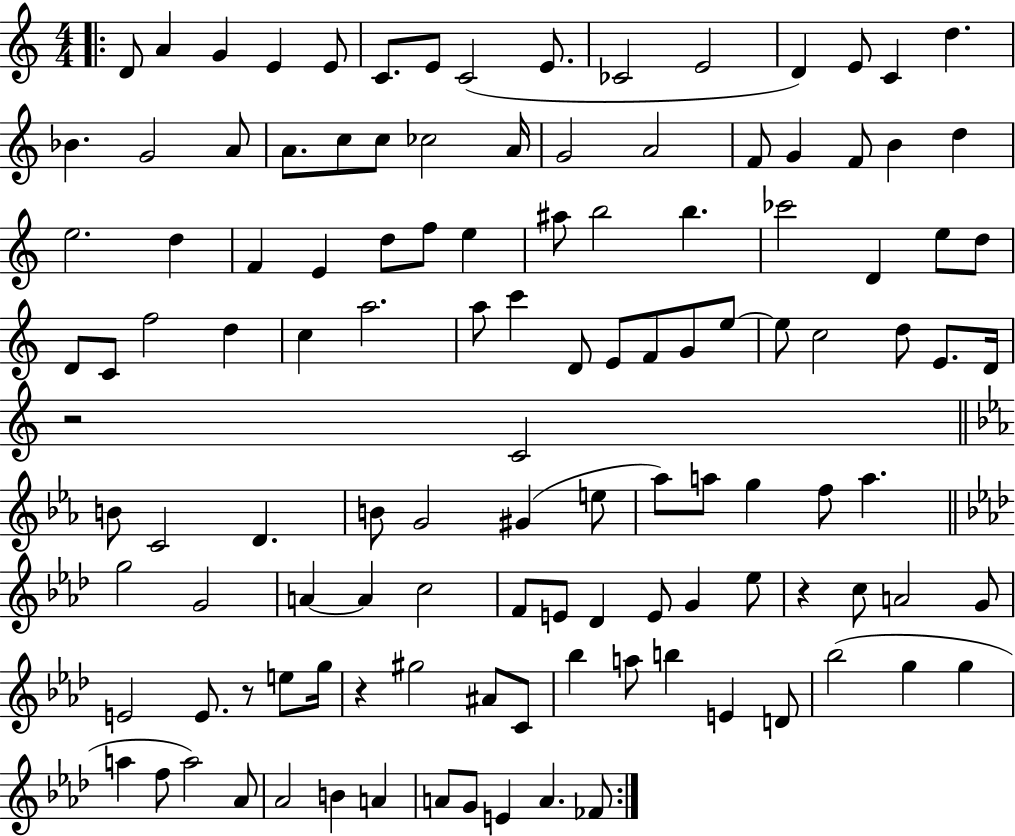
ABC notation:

X:1
T:
M:4/4
L:1/8
K:C
|: D A2 G2 E2 E | C3/2 E (C4 E3/2 | _C4 E4 | D2) E C2 d3 |
_B3 G4 A | A3/2 c c _c4 A/2 | G4 A4 | F G2 F B2 d2 |
e6 d2 | F2 E2 d f e2 | ^a b4 b3 | _c'4 D2 e d |
D C f4 d2 | c2 a6 | a c'2 D E F G e- | e c4 d E3/2 D/2 |
z4 C4 ||
K:Eb
=B C4 D3 | =B G4 (^G2 =e | a) =a g2 f =a3 ||
K:Ab
g4 G4 | =A2- =A2 c4 | F =E D2 =E G2 _e | z2 c =A4 G |
=E4 =E3/2 z =e g/2 | z2 ^g4 ^A C | b2 =a =b2 =E2 =D | (b4 g2 g2 |
=a2 f =a4) _A | A4 =B2 =A2 | =A G =E2 =A3 _F :|